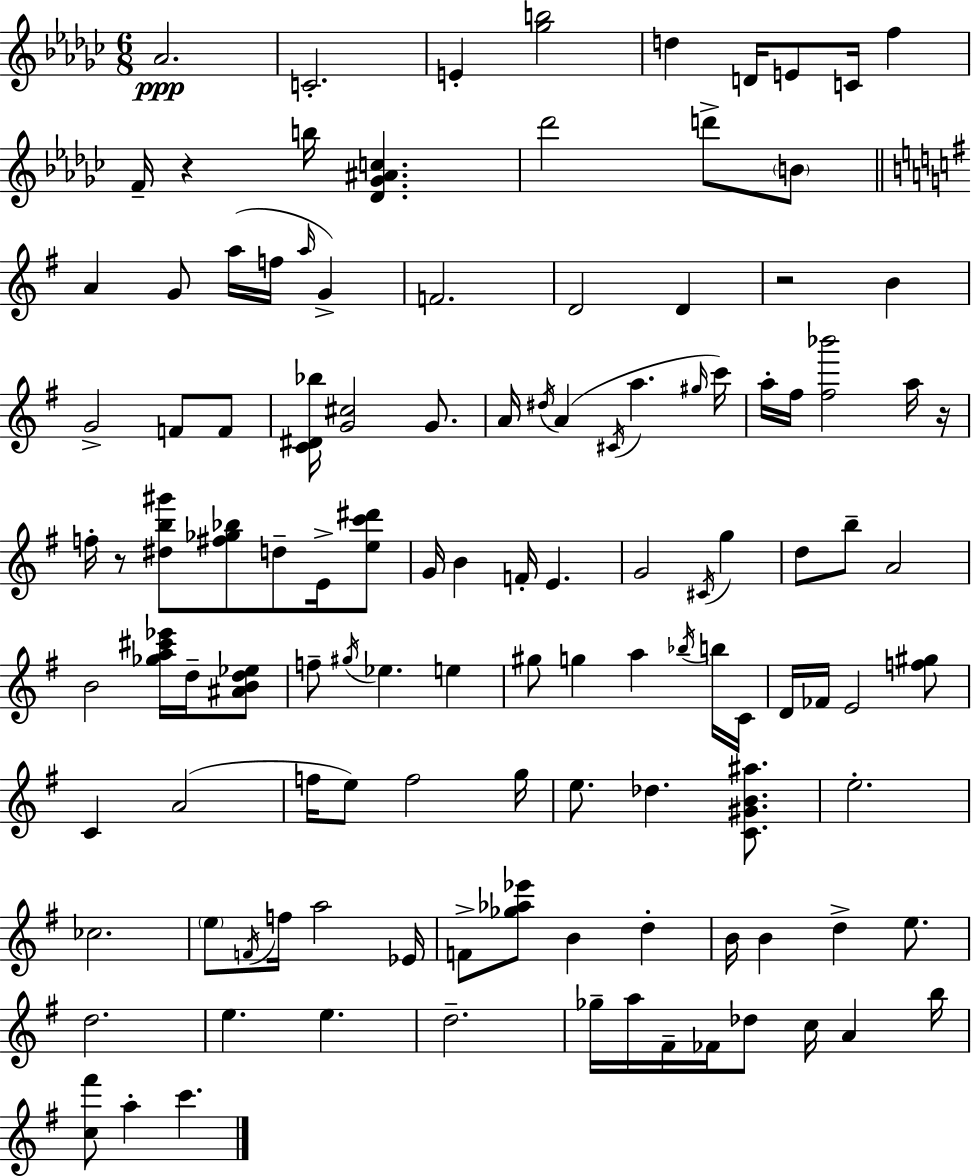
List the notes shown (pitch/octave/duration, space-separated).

Ab4/h. C4/h. E4/q [Gb5,B5]/h D5/q D4/s E4/e C4/s F5/q F4/s R/q B5/s [Db4,Gb4,A#4,C5]/q. Db6/h D6/e B4/e A4/q G4/e A5/s F5/s {A5/s} G4/q F4/h. D4/h D4/q R/h B4/q G4/h F4/e F4/e [C4,D#4,Bb5]/s [G4,C#5]/h G4/e. A4/s {D#5/s} A4/q {C#4/s} A5/q. {G#5/s} C6/s A5/s F#5/s [F#5,Bb6]/h A5/s R/s F5/s R/e [D#5,B5,G#6]/e [F#5,Gb5,Bb5]/e D5/e E4/s [E5,C6,D#6]/e G4/s B4/q F4/s E4/q. G4/h {C#4/s} G5/q D5/e B5/e A4/h B4/h [Gb5,A5,C#6,Eb6]/s D5/s [A#4,B4,D5,Eb5]/e F5/e {G#5/s} Eb5/q. E5/q G#5/e G5/q A5/q {Bb5/s} B5/s C4/s D4/s Fb4/s E4/h [F5,G#5]/e C4/q A4/h F5/s E5/e F5/h G5/s E5/e. Db5/q. [C4,G#4,B4,A#5]/e. E5/h. Cb5/h. E5/e {F4/s} F5/s A5/h Eb4/s F4/e [Gb5,Ab5,Eb6]/e B4/q D5/q B4/s B4/q D5/q E5/e. D5/h. E5/q. E5/q. D5/h. Gb5/s A5/s F#4/s Fb4/s Db5/e C5/s A4/q B5/s [C5,F#6]/e A5/q C6/q.